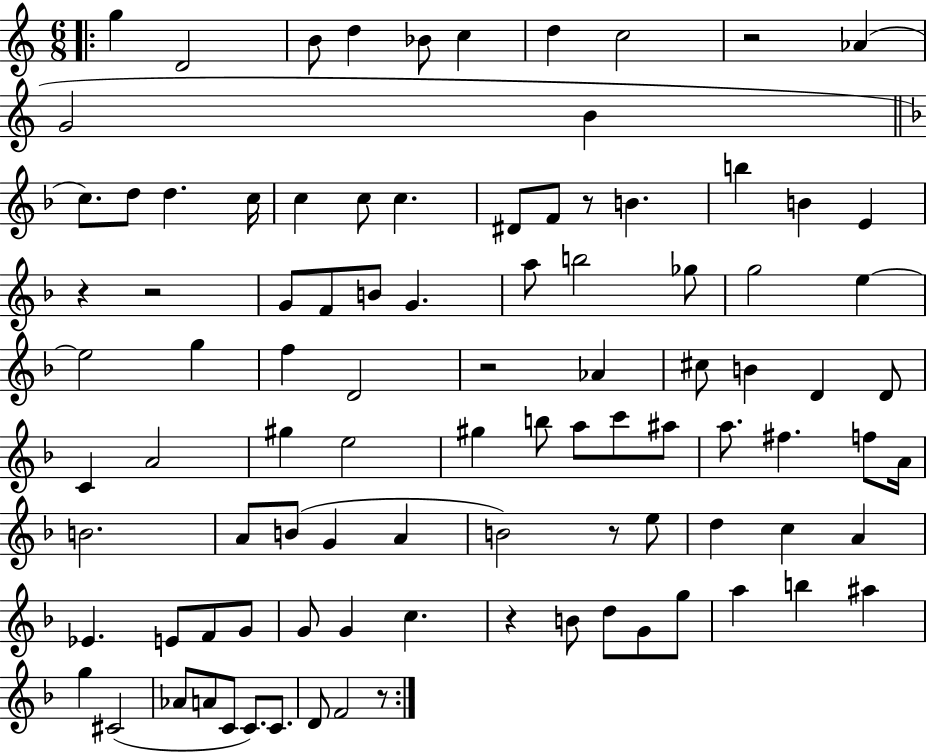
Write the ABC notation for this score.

X:1
T:
M:6/8
L:1/8
K:C
|: g2 D4 | B d2 _B c2 | d2 c4 | z4 (_A2 |
G4 B2 ||
K:F
c3/2) d d3 c/2 | c2 c c3 | ^D F z =B3 | =b2 =B2 E2 |
z2 z4 | G F =B G3 | a =b4 _g | g4 e2- |
e4 g2 | f2 D4 | z4 _A2 | ^c =B2 D2 D |
C2 A4 | ^g2 e4 | ^g2 =b a c' ^a | a3/2 ^f3 =f A/2 |
=B6 | A (=B G2 A2 | =B4) z e | d2 c2 A2 |
_E3 =E F G | G G2 c3 | z2 =B d G g | a2 =b2 ^a2 |
g2 (^C4 | _A =A C C3/2) C3/2 | D F4 z :|